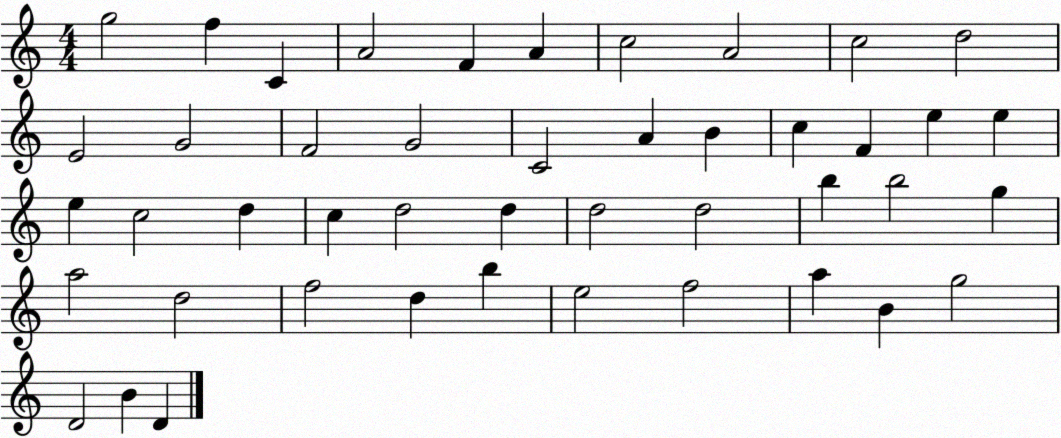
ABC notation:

X:1
T:
M:4/4
L:1/8
K:C
g4 f2 C2 | A4 F2 A2 | c4 A4 | c4 d4 |
E4 G4 | F4 G4 | C4 A2 B2 | c2 F2 e2 e2 |
e2 c4 d2 | c2 d4 d2 | d4 d4 | b2 b4 g2 |
a4 d4 | f4 d2 b2 | e4 f4 | a2 B2 g4 |
D4 B2 D2 |]